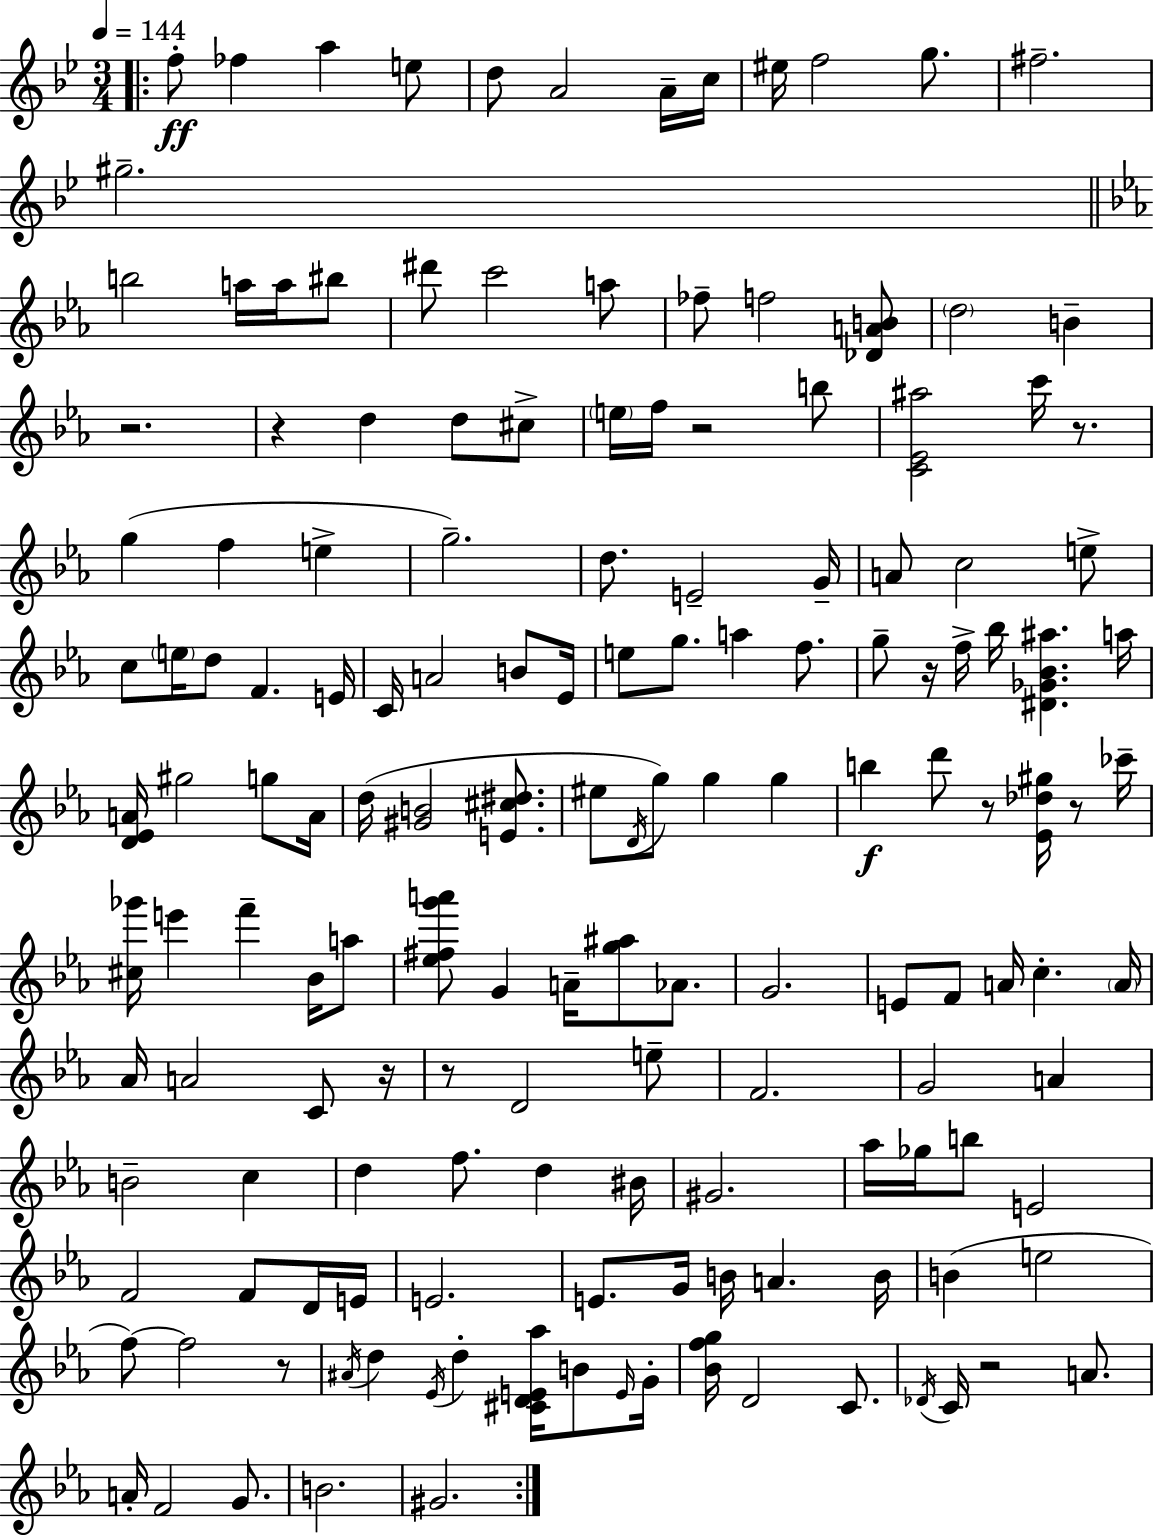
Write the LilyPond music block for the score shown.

{
  \clef treble
  \numericTimeSignature
  \time 3/4
  \key g \minor
  \tempo 4 = 144
  \repeat volta 2 { \bar ".|:" f''8-.\ff fes''4 a''4 e''8 | d''8 a'2 a'16-- c''16 | eis''16 f''2 g''8. | fis''2.-- | \break gis''2.-- | \bar "||" \break \key ees \major b''2 a''16 a''16 bis''8 | dis'''8 c'''2 a''8 | fes''8-- f''2 <des' a' b'>8 | \parenthesize d''2 b'4-- | \break r2. | r4 d''4 d''8 cis''8-> | \parenthesize e''16 f''16 r2 b''8 | <c' ees' ais''>2 c'''16 r8. | \break g''4( f''4 e''4-> | g''2.--) | d''8. e'2-- g'16-- | a'8 c''2 e''8-> | \break c''8 \parenthesize e''16 d''8 f'4. e'16 | c'16 a'2 b'8 ees'16 | e''8 g''8. a''4 f''8. | g''8-- r16 f''16-> bes''16 <dis' ges' bes' ais''>4. a''16 | \break <d' ees' a'>16 gis''2 g''8 a'16 | d''16( <gis' b'>2 <e' cis'' dis''>8. | eis''8 \acciaccatura { d'16 }) g''8 g''4 g''4 | b''4\f d'''8 r8 <ees' des'' gis''>16 r8 ces'''16-- | \break <cis'' ges'''>16 e'''4 f'''4-- bes'16 a''8 | <ees'' fis'' g''' a'''>8 g'4 a'16-- <g'' ais''>8 aes'8. | g'2. | e'8 f'8 a'16 c''4.-. \parenthesize a'16 | \break aes'16 a'2 c'8 r16 | r8 d'2 e''8-- | f'2. | g'2 a'4 | \break b'2-- c''4 | d''4 f''8. d''4 bis'16 | gis'2. | aes''16 ges''16 b''8 e'2 | \break f'2 f'8 d'16 e'16 | e'2. | e'8. g'16 b'16 a'4. b'16 | b'4( e''2 | \break f''8~) f''2 r8 | \acciaccatura { ais'16 } d''4 \acciaccatura { ees'16 } d''4-. <cis' d' e' aes''>16 b'8 \grace { e'16 } g'16-. | <bes' f'' g''>16 d'2 c'8. | \acciaccatura { des'16 } c'16 r2 a'8. | \break a'16-. f'2 g'8. | b'2. | gis'2. | }
}